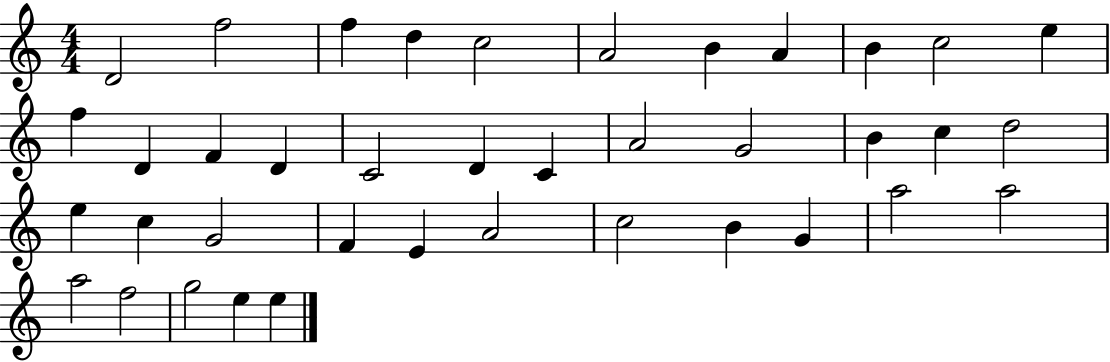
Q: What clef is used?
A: treble